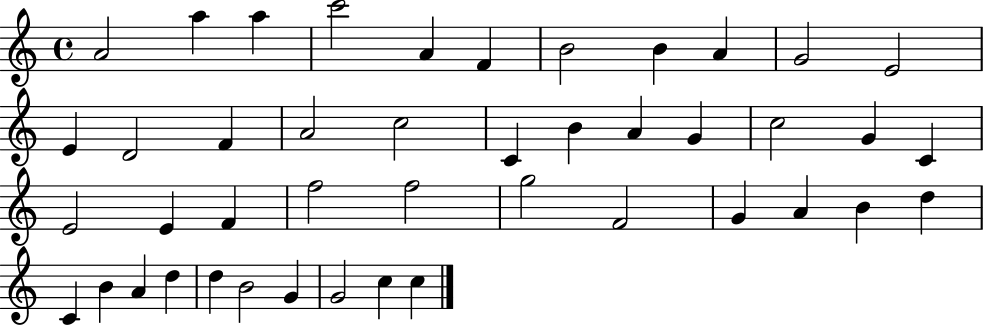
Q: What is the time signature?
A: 4/4